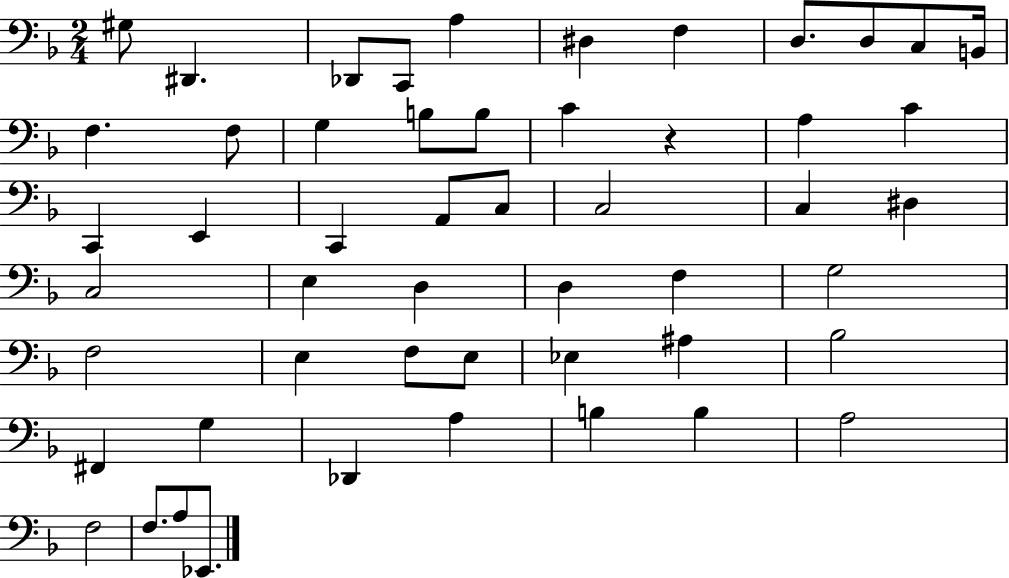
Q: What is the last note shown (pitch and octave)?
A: Eb2